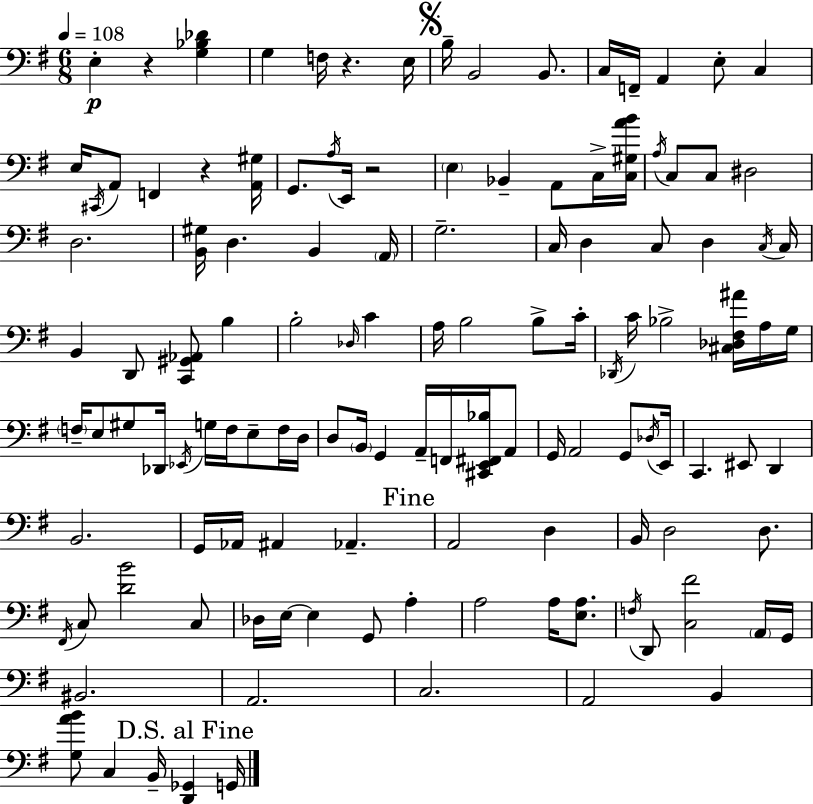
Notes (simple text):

E3/q R/q [G3,Bb3,Db4]/q G3/q F3/s R/q. E3/s B3/s B2/h B2/e. C3/s F2/s A2/q E3/e C3/q E3/s {C#2/s} A2/e F2/q R/q [A2,G#3]/s G2/e. {A3/s} E2/s R/h E3/q Bb2/q A2/e C3/s [C3,G#3,A4,B4]/s {A3/s} C3/e C3/e D#3/h D3/h. [B2,G#3]/s D3/q. B2/q A2/s G3/h. C3/s D3/q C3/e D3/q {C3/s} C3/s B2/q D2/e [C2,G#2,Ab2]/e B3/q B3/h {Db3/s} C4/q A3/s B3/h B3/e C4/s {Db2/s} C4/s Bb3/h [C#3,Db3,F#3,A#4]/s A3/s G3/s F3/s E3/e G#3/e Db2/s {Eb2/s} G3/s F3/s E3/e F3/s D3/s D3/e B2/s G2/q A2/s F2/s [C#2,E2,F#2,Bb3]/s A2/e G2/s A2/h G2/e {Db3/s} E2/s C2/q. E#2/e D2/q B2/h. G2/s Ab2/s A#2/q Ab2/q. A2/h D3/q B2/s D3/h D3/e. {F#2/s} C3/e [D4,B4]/h C3/e Db3/s E3/s E3/q G2/e A3/q A3/h A3/s [E3,A3]/e. {F3/s} D2/e [C3,F#4]/h A2/s G2/s B#2/h. A2/h. C3/h. A2/h B2/q [G3,A4,B4]/e C3/q B2/s [D2,Gb2]/q G2/s